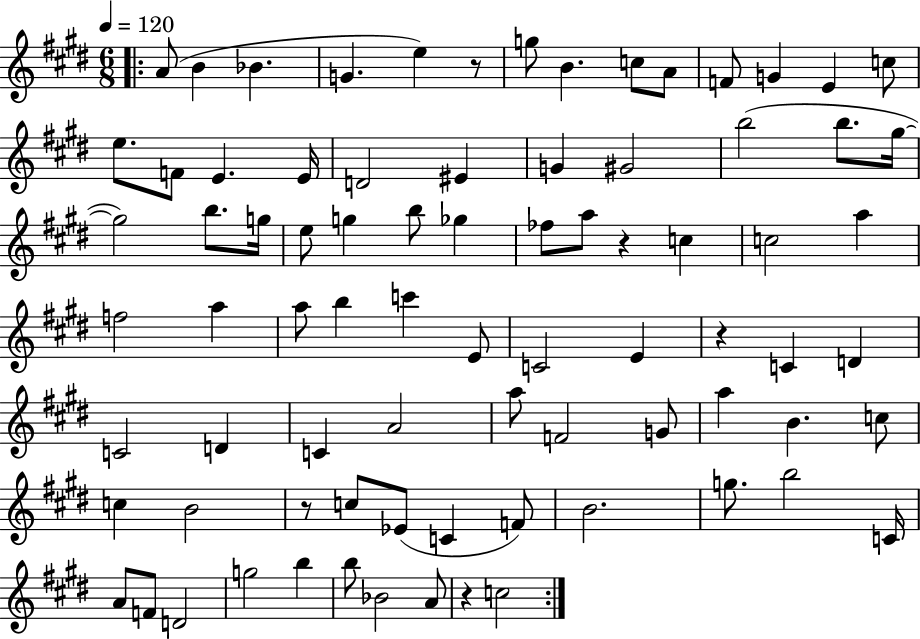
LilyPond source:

{
  \clef treble
  \numericTimeSignature
  \time 6/8
  \key e \major
  \tempo 4 = 120
  \repeat volta 2 { \bar ".|:" a'8( b'4 bes'4. | g'4. e''4) r8 | g''8 b'4. c''8 a'8 | f'8 g'4 e'4 c''8 | \break e''8. f'8 e'4. e'16 | d'2 eis'4 | g'4 gis'2 | b''2( b''8. gis''16~ | \break gis''2) b''8. g''16 | e''8 g''4 b''8 ges''4 | fes''8 a''8 r4 c''4 | c''2 a''4 | \break f''2 a''4 | a''8 b''4 c'''4 e'8 | c'2 e'4 | r4 c'4 d'4 | \break c'2 d'4 | c'4 a'2 | a''8 f'2 g'8 | a''4 b'4. c''8 | \break c''4 b'2 | r8 c''8 ees'8( c'4 f'8) | b'2. | g''8. b''2 c'16 | \break a'8 f'8 d'2 | g''2 b''4 | b''8 bes'2 a'8 | r4 c''2 | \break }
}